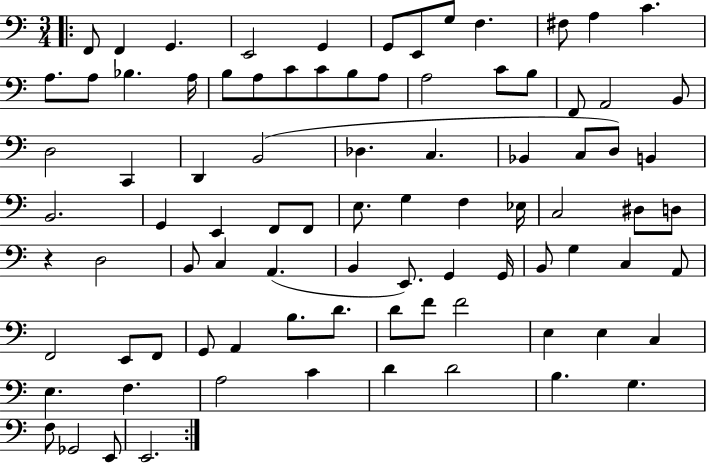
{
  \clef bass
  \numericTimeSignature
  \time 3/4
  \key c \major
  \repeat volta 2 { \bar ".|:" f,8 f,4 g,4. | e,2 g,4 | g,8 e,8 g8 f4. | fis8 a4 c'4. | \break a8. a8 bes4. a16 | b8 a8 c'8 c'8 b8 a8 | a2 c'8 b8 | f,8 a,2 b,8 | \break d2 c,4 | d,4 b,2( | des4. c4. | bes,4 c8 d8) b,4 | \break b,2. | g,4 e,4 f,8 f,8 | e8. g4 f4 ees16 | c2 dis8 d8 | \break r4 d2 | b,8 c4 a,4.( | b,4 e,8.) g,4 g,16 | b,8 g4 c4 a,8 | \break f,2 e,8 f,8 | g,8 a,4 b8. d'8. | d'8 f'8 f'2 | e4 e4 c4 | \break e4. f4. | a2 c'4 | d'4 d'2 | b4. g4. | \break f8 ges,2 e,8 | e,2. | }
}